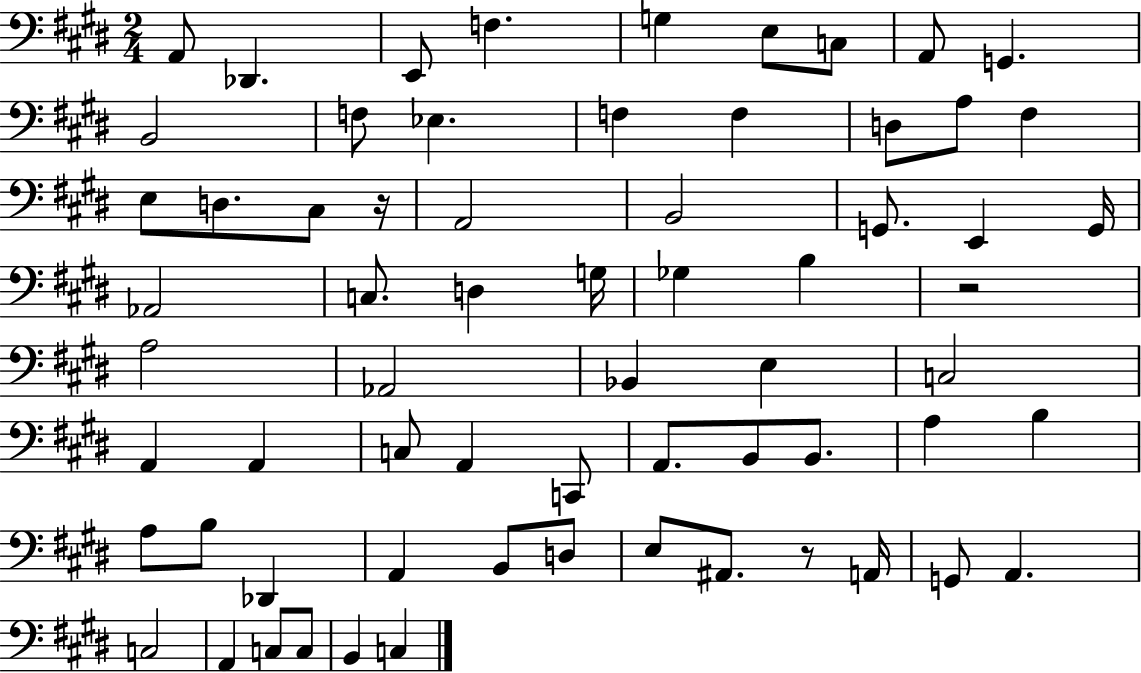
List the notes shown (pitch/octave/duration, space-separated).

A2/e Db2/q. E2/e F3/q. G3/q E3/e C3/e A2/e G2/q. B2/h F3/e Eb3/q. F3/q F3/q D3/e A3/e F#3/q E3/e D3/e. C#3/e R/s A2/h B2/h G2/e. E2/q G2/s Ab2/h C3/e. D3/q G3/s Gb3/q B3/q R/h A3/h Ab2/h Bb2/q E3/q C3/h A2/q A2/q C3/e A2/q C2/e A2/e. B2/e B2/e. A3/q B3/q A3/e B3/e Db2/q A2/q B2/e D3/e E3/e A#2/e. R/e A2/s G2/e A2/q. C3/h A2/q C3/e C3/e B2/q C3/q